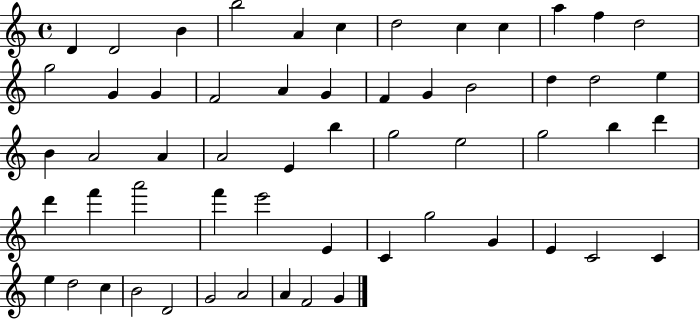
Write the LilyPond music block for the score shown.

{
  \clef treble
  \time 4/4
  \defaultTimeSignature
  \key c \major
  d'4 d'2 b'4 | b''2 a'4 c''4 | d''2 c''4 c''4 | a''4 f''4 d''2 | \break g''2 g'4 g'4 | f'2 a'4 g'4 | f'4 g'4 b'2 | d''4 d''2 e''4 | \break b'4 a'2 a'4 | a'2 e'4 b''4 | g''2 e''2 | g''2 b''4 d'''4 | \break d'''4 f'''4 a'''2 | f'''4 e'''2 e'4 | c'4 g''2 g'4 | e'4 c'2 c'4 | \break e''4 d''2 c''4 | b'2 d'2 | g'2 a'2 | a'4 f'2 g'4 | \break \bar "|."
}